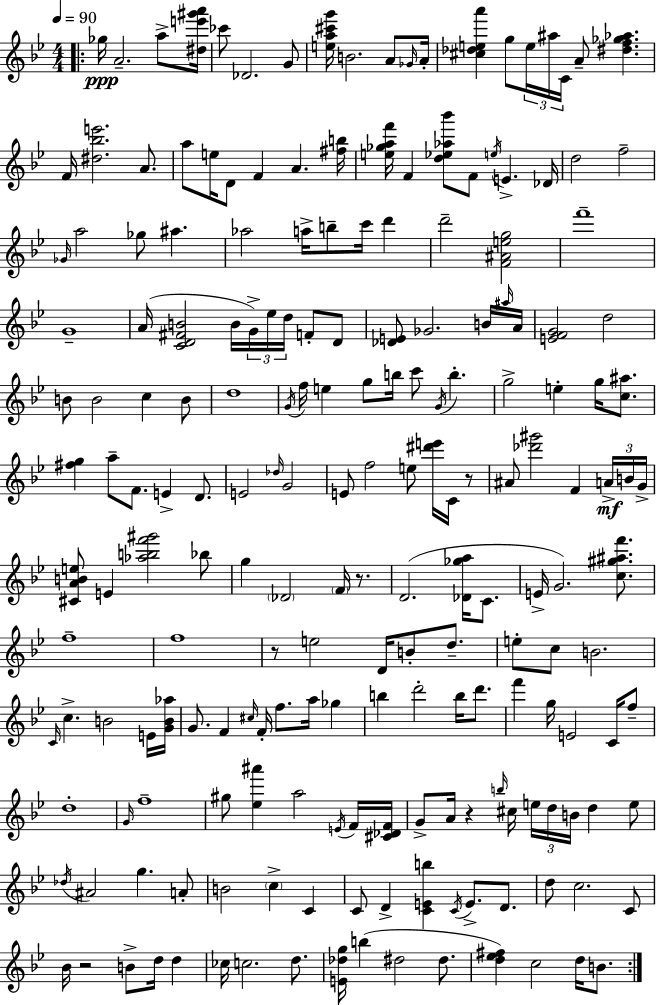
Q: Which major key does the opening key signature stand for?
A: Bb major